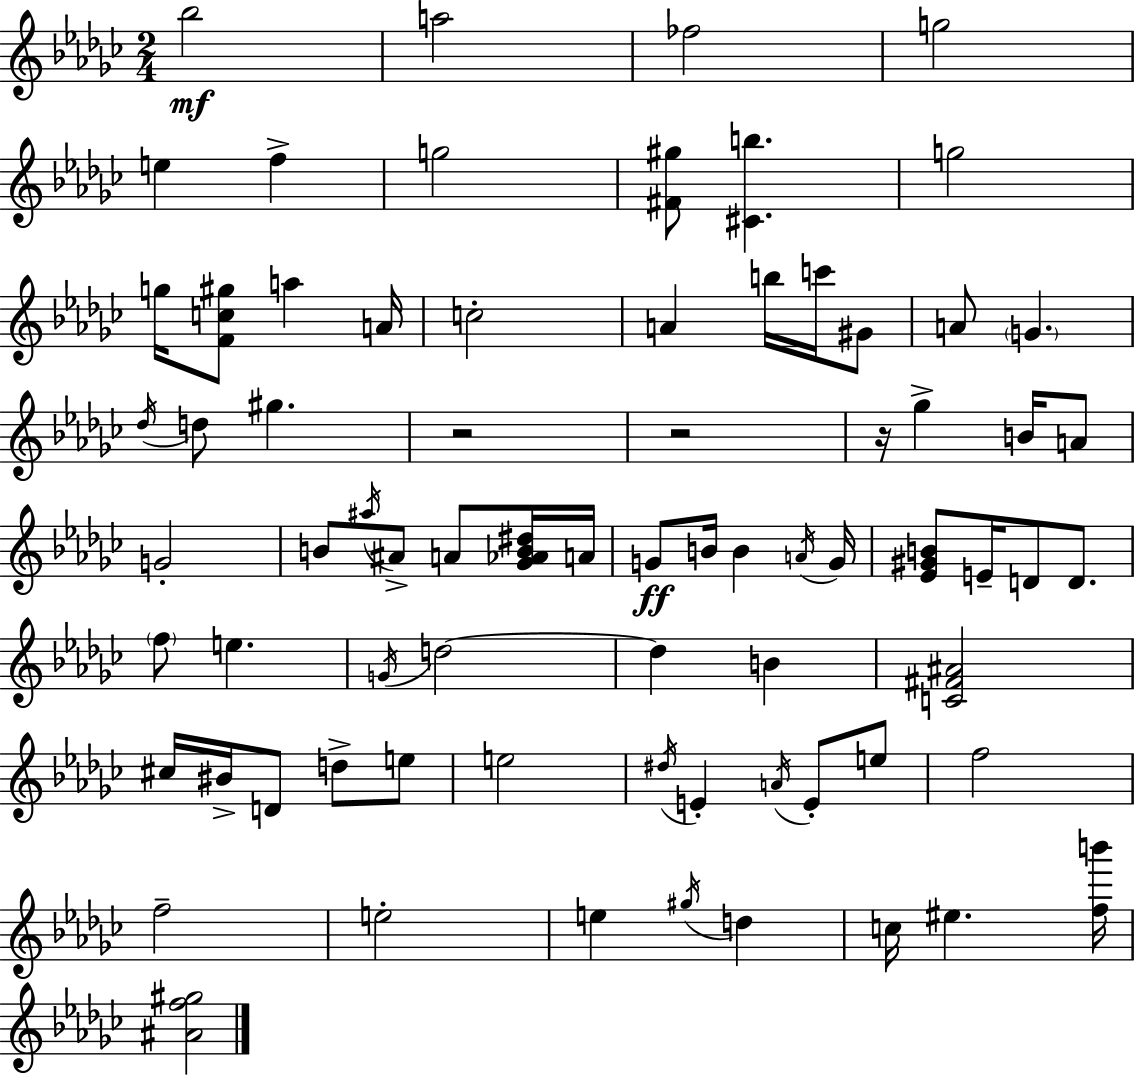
X:1
T:
M:2/4
L:1/8
K:Ebm
!mf!b4 | =a4 | _f4 | =g4 |
=e2 !accent!f2 | =g4 | [^F^g] [^C=b]3 | =g4 |
=g/2 [F=c^g] =a2 =A/2 | .=c4 | =A2 =b/2 =c'/2 ^G | =A =G3 |
{/d/2} =d ^g3 | z4 | z4 | z/2 !accent!g2 =B/2 =A |
.=G4 | =B {/^a/2} !accent!^A =A [G_A=B^d]/2 =A/2 | !ff!=G =B/2 =B2 {/=A/2} =G/2 | [E^G=B] !tenuto!=E/2 =D =D3/2 |
f =e3 | {/=G/2} =d4- | =d2 =B2 | [=C^F^A]4 |
^c/2 !accent!^B/2 =D !accent!=d =e | =e4 | {/^d/2} .=E2 {/=A/2} .=E =e | f4 |
!tenuto!f4 | .=e4 | =e2 {/^g/2} =d2 | =c/2 ^e3 [f=b']/2 |
[^Af^g]4 |]